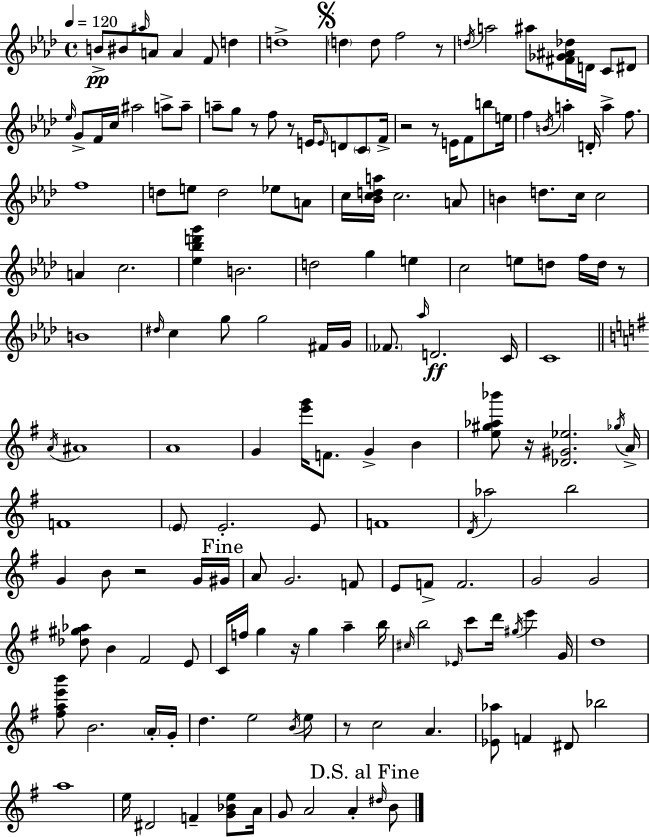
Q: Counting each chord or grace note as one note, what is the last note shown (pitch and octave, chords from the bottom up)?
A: B4